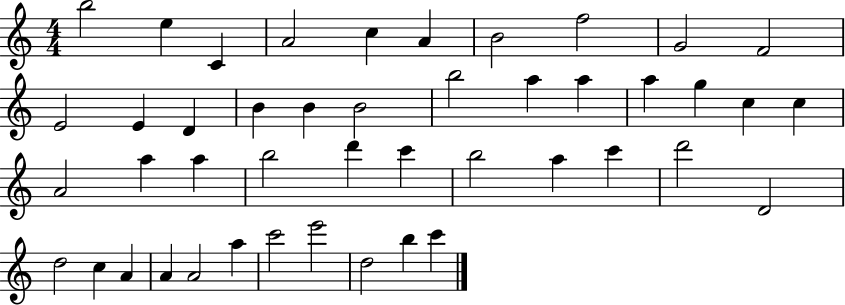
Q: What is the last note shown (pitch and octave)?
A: C6